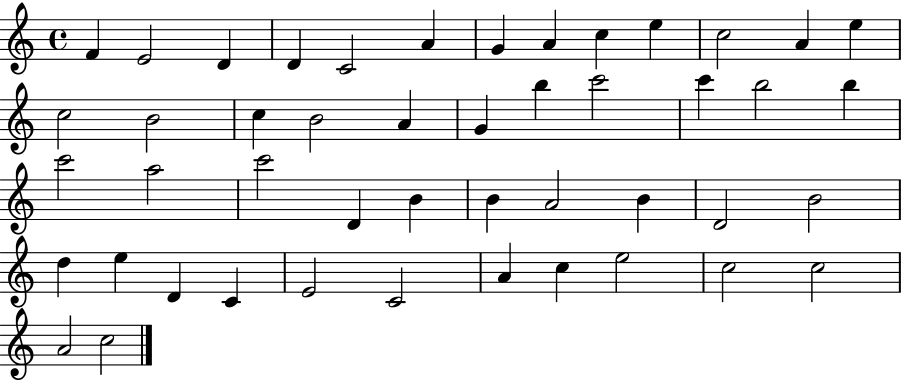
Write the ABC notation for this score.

X:1
T:
M:C
L:1/8
K:C
F2 E4 D2 | D2 C4 A2 | G2 A2 c2 e2 | c4 A2 e2 |
c4 B4 | c2 B4 A2 | G2 b2 c'4 | c'2 b4 b2 |
c'4 a4 | c'4 D2 B2 | B2 A4 B2 | D4 B4 |
d2 e2 D2 C2 | E4 C4 | A2 c2 e4 | c4 c4 |
A4 c4 |]